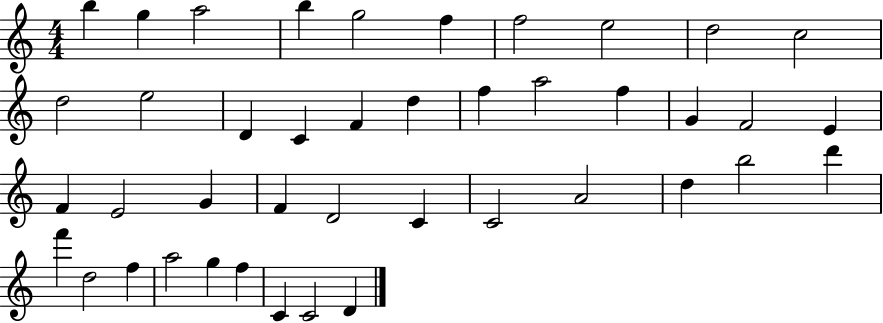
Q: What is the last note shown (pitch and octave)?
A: D4